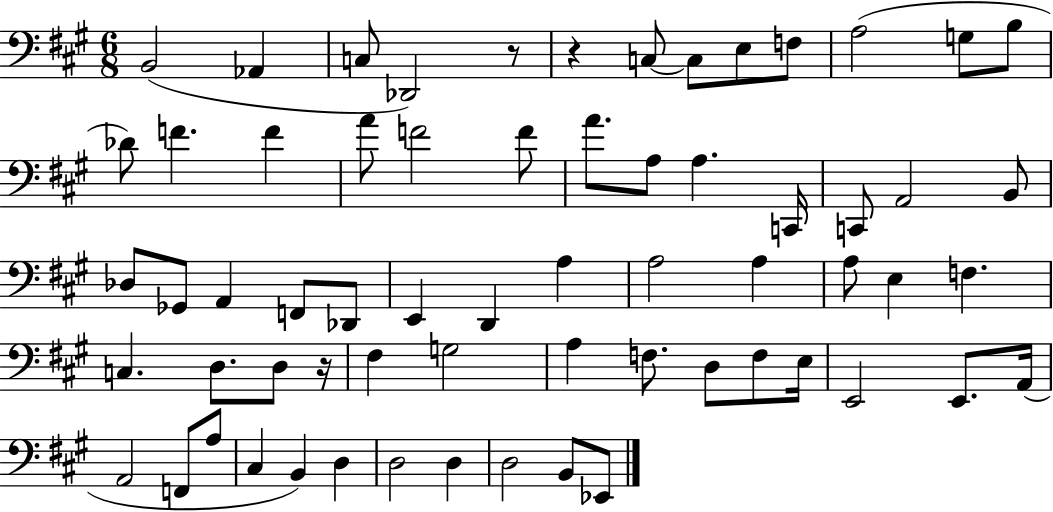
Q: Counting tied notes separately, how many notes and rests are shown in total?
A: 64